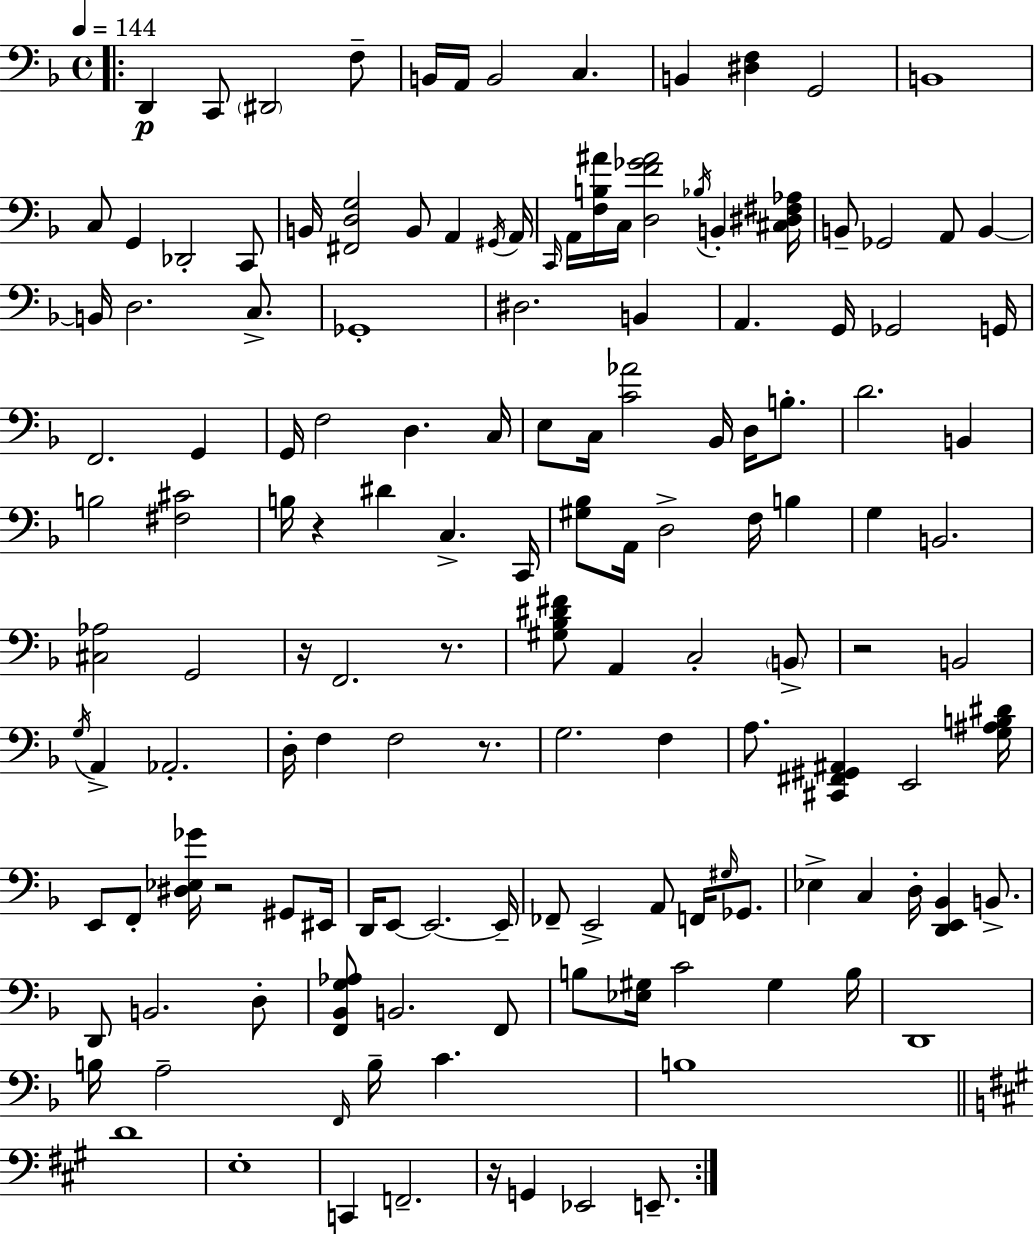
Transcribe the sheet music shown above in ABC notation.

X:1
T:
M:C
L:1/8
Q:1/4=144
K:F clef=bass
|: !p!D,,2 C,, ^D,,4 !tenuto!F, | =B,,/2 A,,/2 =B,,4 C,3 | =B,,2 [^D,F,]2 G,,4 | =B,,8 |
C, G,,2 ._D,,4 C,, | =B,,/2 [^F,,D,G,]4 =B,, A,,2 {/^G,,/2} A,,/2 | {C,,/2} A,,/2 [F,=B,^A]/2 C,/2 [D,F_G^A]4 {/_B,/2} .=B,,2 [^C,^D,^F,_A,]/2 | !tenuto!=B,, _G,,4 A,, =B,,2- |
=B,,/2 D,6 !accent!C,3/2 | ._G,,8 | ^D,6 =B,,2 | A,,3 G,,/2 _G,,4 =G,,/2 |
F,,6 G,,2 | G,,/2 F,4 D,3 C,/2 | E, C,/2 [C_A]4 B,,/2 D,/2 .=B,3/2 | D6 =B,,2 |
=B,4 [^F,^C]4 | =B,/2 z2 ^D2 !accent!C,3 C,,/2 | [^G,B,] A,,/2 !accent!D,4 F,/2 =B,2 | G,2 =B,,6 |
[^C,_A,]4 G,,4 | z/2 F,,6 z3/2 | [^G,B,^D^F] A,,2 .C,4 !accent!=B,, | z4 =B,,4 |
{/G,/2} !accent!A,,2 ._A,,6 | .D,/2 F,2 F,4 z3/2 | G,6 F,2 | A,3/2 [^C,,^F,,^G,,^A,,]2 E,,4 [=G,^A,=B,^D]/2 |
E,, .F,, [^D,_E,_G]/2 z4 ^G,, ^E,,/2 | D,,/2 E,,- E,,6- !tenuto!E,,/2 | !tenuto!_F,, !accent!E,,4 A,, =F,,/2 {^G,/2} _G,,3/2 | !accent!_E,2 C,2 .D,/2 [D,,=E,,B,,]2 !accent!=B,,3/2 |
D,, =B,,6 .D, | [F,,B,,G,_A,] =B,,6 F,, | =B, [_E,^G,]/2 C4 ^G,2 =B,/2 | D,,8 |
=B,/2 !tenuto!A,4 {F,,/2} !tenuto!=B,/2 C3 | =B,8 ||
K:A clef=bass
D8 | .E,8 | =C,,2 !tenuto!=F,,6 | z/2 =G,,2 _E,,4 !tenuto!=E,,3/2 :|